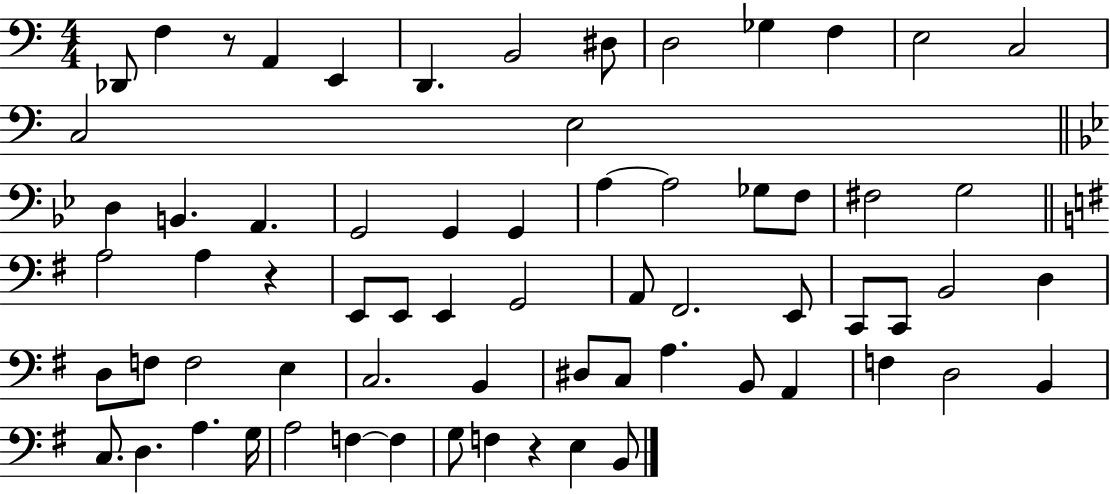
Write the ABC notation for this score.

X:1
T:
M:4/4
L:1/8
K:C clef=bass
_D,, F,2 z A,,2 E,,2 | D,,3 B,,4 ^D, | D,4 _G,2 F,2 | E,4 C,4 |
C,4 E,4 ||
K:Bb clef=bass
D,2 =B,,3 A,,3 | G,,4 G,,2 G,,2 | A,2- A,4 _G, F, | ^F,4 G,4 ||
K:G clef=bass
A,4 A,2 z2 | E,, E,, E,,2 G,,4 | A,, F,,6 E,, | C,, C,, B,,4 D,2 |
D, =F, =F,4 E,2 | C,6 B,,2 | ^D, C, A,3 B,, A,,2 | =F,2 D,4 B,,2 |
C,3/2 D,3 A,3 G,/2 | A,4 =F,2- =F,2 | G, =F,2 z2 E,2 B,, |]